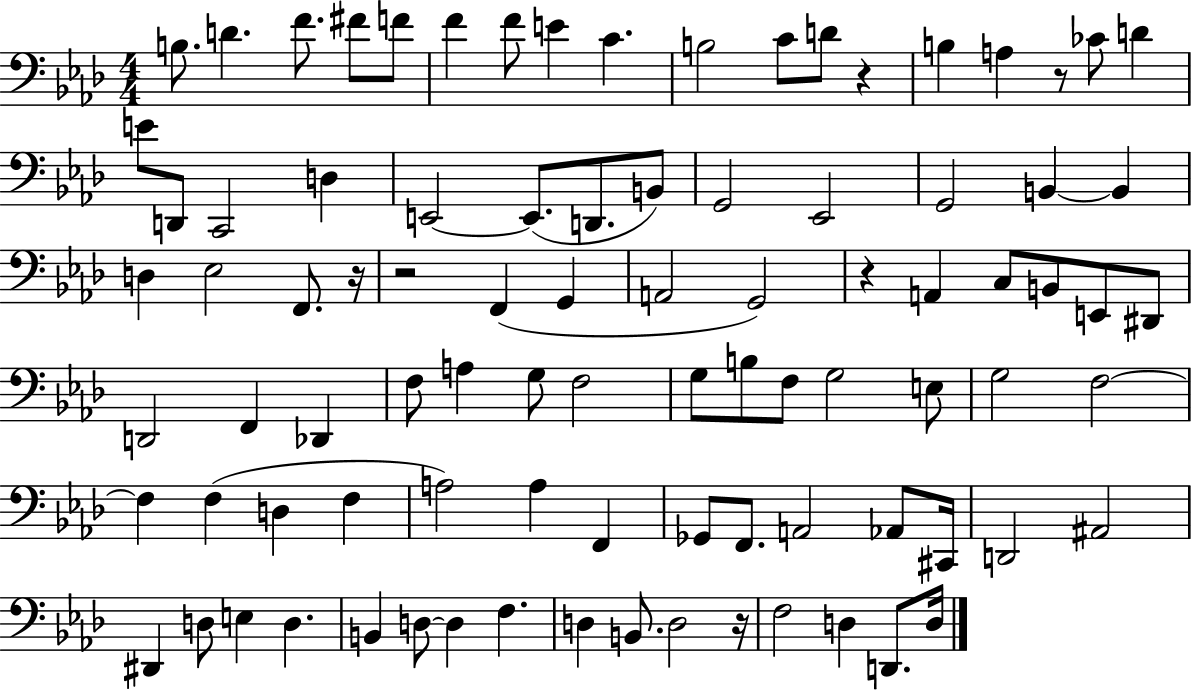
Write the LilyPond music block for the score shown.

{
  \clef bass
  \numericTimeSignature
  \time 4/4
  \key aes \major
  b8. d'4. f'8. fis'8 f'8 | f'4 f'8 e'4 c'4. | b2 c'8 d'8 r4 | b4 a4 r8 ces'8 d'4 | \break e'8 d,8 c,2 d4 | e,2~ e,8.( d,8. b,8) | g,2 ees,2 | g,2 b,4~ b,4 | \break d4 ees2 f,8. r16 | r2 f,4( g,4 | a,2 g,2) | r4 a,4 c8 b,8 e,8 dis,8 | \break d,2 f,4 des,4 | f8 a4 g8 f2 | g8 b8 f8 g2 e8 | g2 f2~ | \break f4 f4( d4 f4 | a2) a4 f,4 | ges,8 f,8. a,2 aes,8 cis,16 | d,2 ais,2 | \break dis,4 d8 e4 d4. | b,4 d8~ d4 f4. | d4 b,8. d2 r16 | f2 d4 d,8. d16 | \break \bar "|."
}